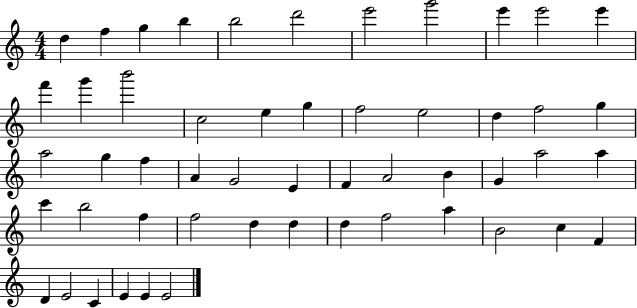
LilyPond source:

{
  \clef treble
  \numericTimeSignature
  \time 4/4
  \key c \major
  d''4 f''4 g''4 b''4 | b''2 d'''2 | e'''2 g'''2 | e'''4 e'''2 e'''4 | \break f'''4 g'''4 b'''2 | c''2 e''4 g''4 | f''2 e''2 | d''4 f''2 g''4 | \break a''2 g''4 f''4 | a'4 g'2 e'4 | f'4 a'2 b'4 | g'4 a''2 a''4 | \break c'''4 b''2 f''4 | f''2 d''4 d''4 | d''4 f''2 a''4 | b'2 c''4 f'4 | \break d'4 e'2 c'4 | e'4 e'4 e'2 | \bar "|."
}